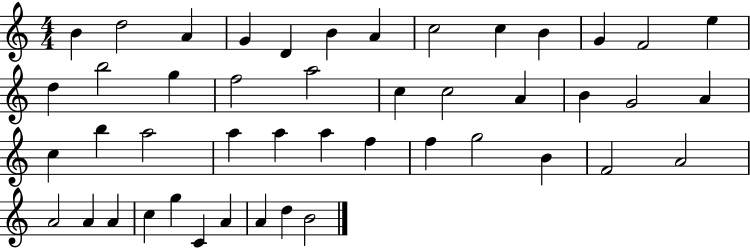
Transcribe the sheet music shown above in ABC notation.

X:1
T:
M:4/4
L:1/8
K:C
B2 d4 A2 | G2 D2 B2 A2 | c4 c2 B2 | G2 F4 e2 |
d2 b4 g2 | f4 a4 | c2 c4 A2 | B2 G4 A2 |
c2 b2 a4 | a2 a2 a2 f2 | f2 g4 B2 | F4 A4 |
A4 A2 A2 | c2 g2 C2 A2 | A2 d2 B4 |]